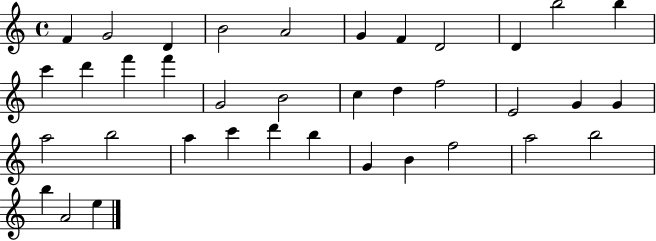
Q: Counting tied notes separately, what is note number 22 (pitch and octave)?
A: G4